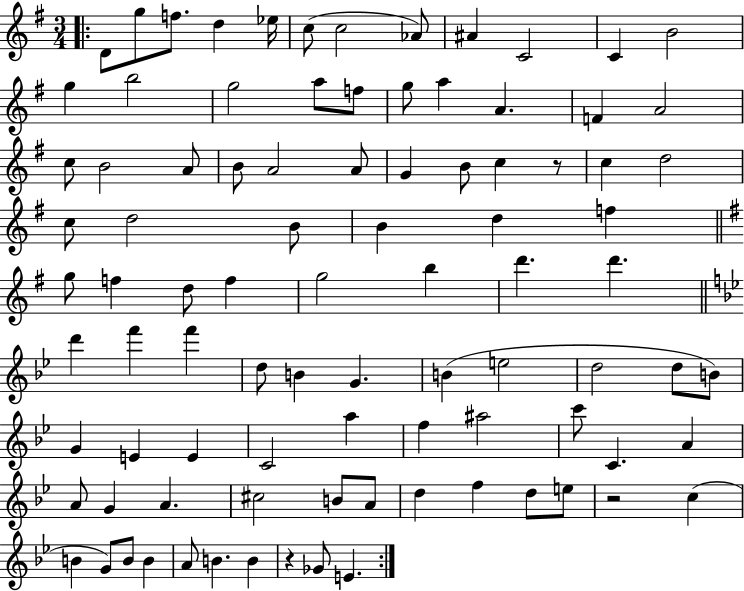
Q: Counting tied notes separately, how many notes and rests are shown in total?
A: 91